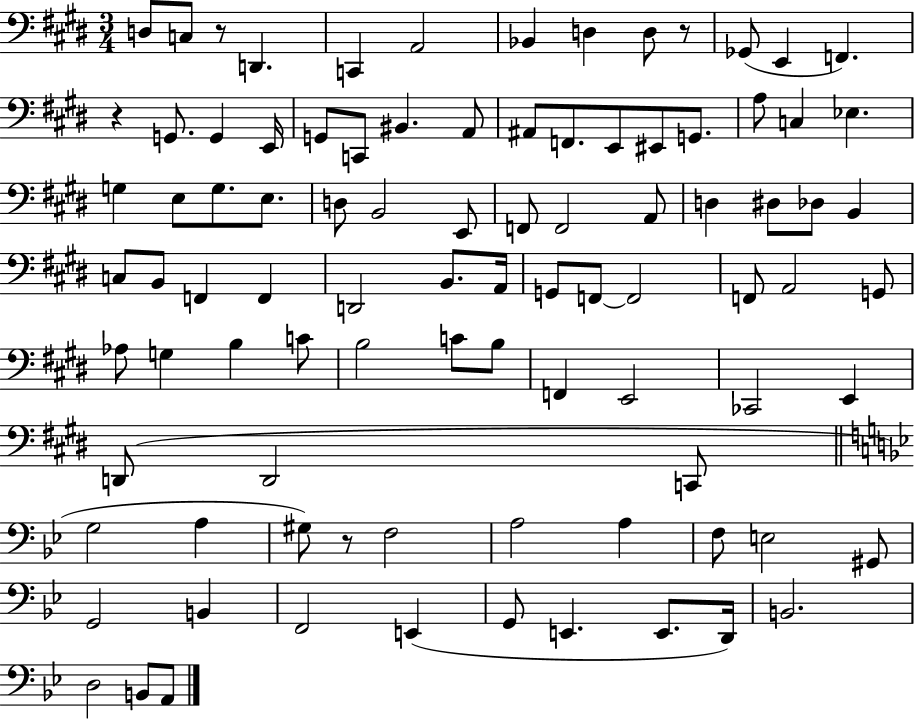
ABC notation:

X:1
T:
M:3/4
L:1/8
K:E clef=bass
=D, =C, z =D,,3 | =C,,2 A,,4 | _B,,2 =D,2 =D, z | (_G,, E,,2 =F,,3) |
z2 =G,,3/2 =G,,2 E,,/2 | =G,, =C,, ^B,,3 A,, | ^A,, =F,,3/2 E,, ^E,, =G,,3/2 | A, =C,2 _E,3 |
=G,2 E, =G,3/2 E,3/2 | =D, B,,4 E,, | =F,, =F,,4 A,, | =D,2 ^D, _D, B,,2 |
=C, B,, =F,,2 =F,,2 | =D,,4 B,,3/2 A,,/2 | =G,, =F,,- =F,,4 | =F,, A,,4 =G,, |
_A, =G,2 B,2 =C | B,4 =C B, | =F,,2 E,,4 | _C,,4 E,,2 |
(=D,, =D,,4 =C,, ||
K:Bb clef=bass
G,4 A,2 | ^G,) z F,4 | A,4 A,2 | F, =E,4 ^G,, |
G,,4 =B,,2 | F,,4 (=E,,2 | G,, =E,,3 =E,,3/2 D,,/2) | =B,,6 |
D,4 =B,, A,, |]